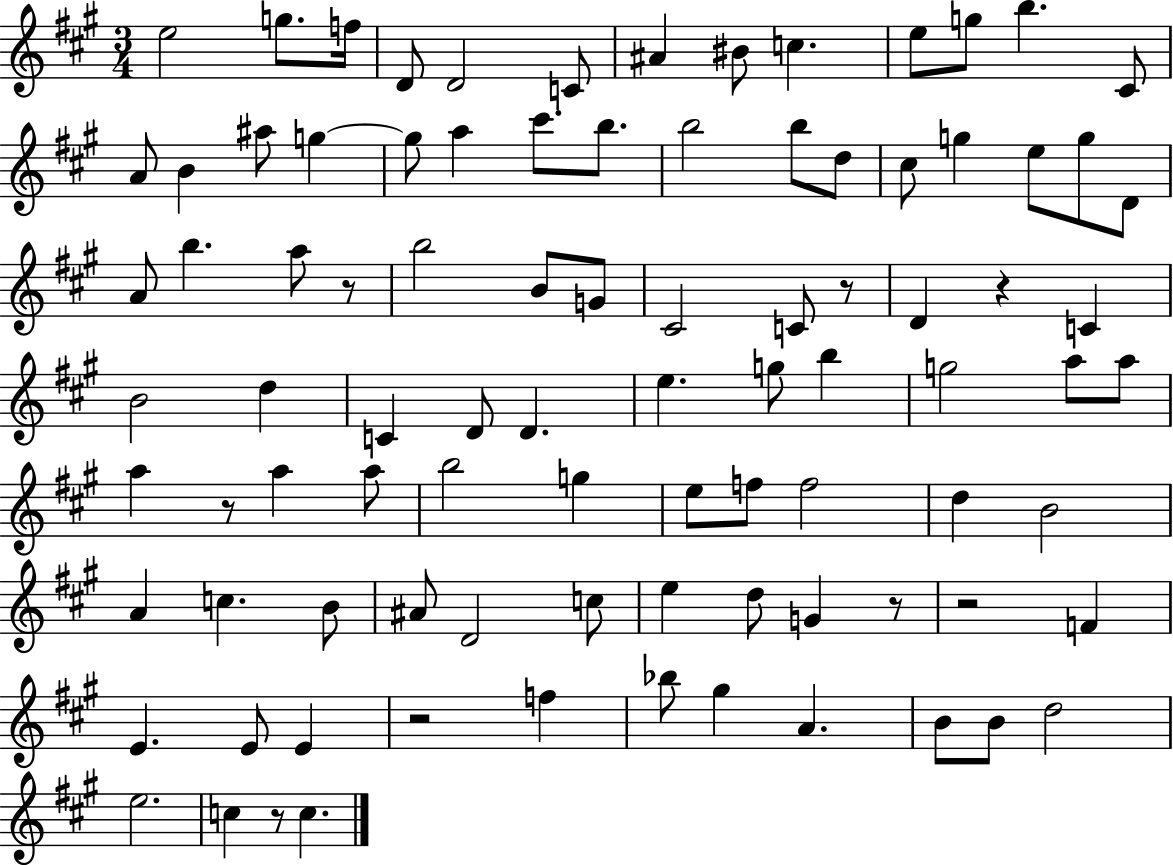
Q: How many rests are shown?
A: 8